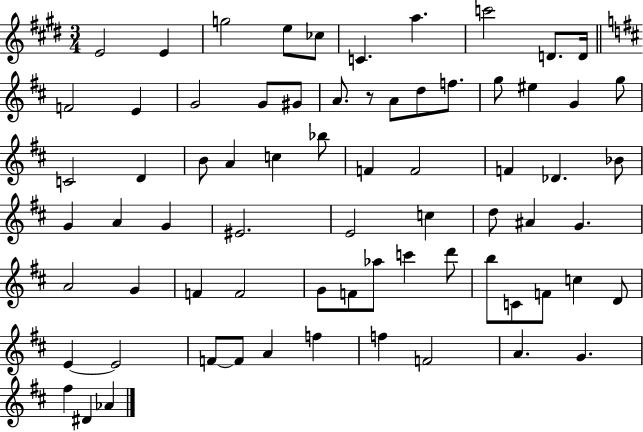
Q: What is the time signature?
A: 3/4